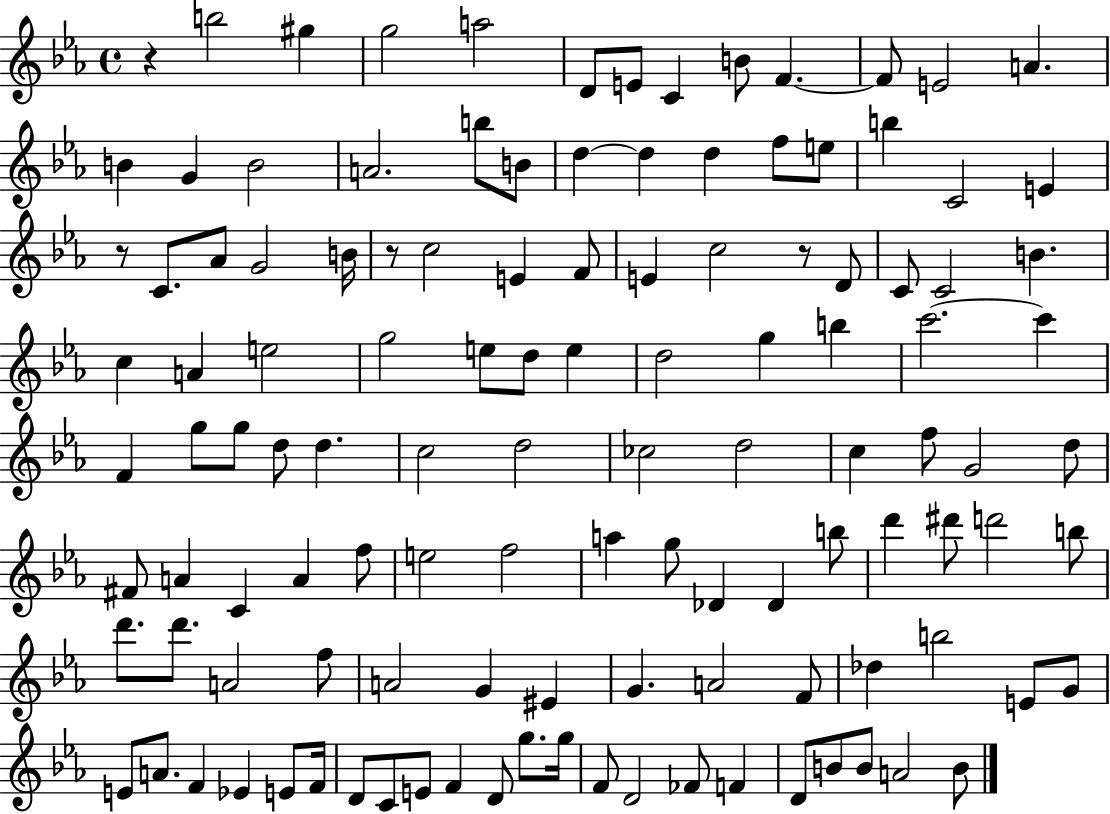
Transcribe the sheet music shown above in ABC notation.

X:1
T:
M:C
L:1/8
K:Eb
z2 =b4 ^g2 | g4 =a4 | D =E C2 =B F3- | F =E4 =A3 |
=B2 G2 =B4 | =A6 =b =B | d2- d2 d2 f =e | =b2 C4 =E2 |
z C3/2 A G4 =B/2 | z c4 =E2 F | =E2 c4 z D | C C4 =B3 |
c2 =A2 =e4 | g4 =e d =e2 | d4 g2 =b2 | c'6- c'2 |
F2 g g d d3 | c4 d4 | _c4 d4 | c2 f G4 d |
^F =A2 C2 =A2 =f | =e4 f4 | =a2 g _D2 _D2 =b | d'2 ^d' =d'4 =b |
d'3/2 d'3/2 =A4 f | =A4 G2 ^E2 | G3 =A4 F | _d2 =b4 =E G |
=E =A3/2 F2 _E2 =E F/2 | D C =E F2 D g3/2 g/2 | F D4 _F =F2 | D =B =B =A4 =B |]